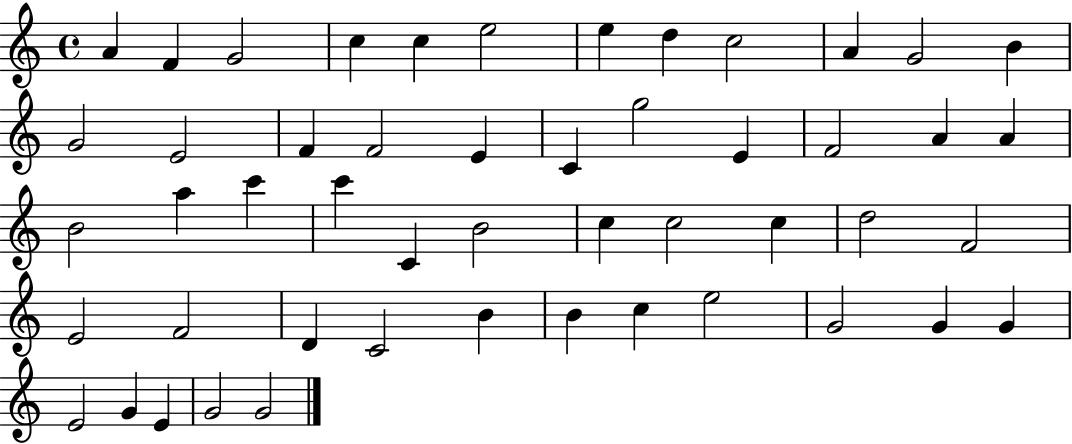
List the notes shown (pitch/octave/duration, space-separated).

A4/q F4/q G4/h C5/q C5/q E5/h E5/q D5/q C5/h A4/q G4/h B4/q G4/h E4/h F4/q F4/h E4/q C4/q G5/h E4/q F4/h A4/q A4/q B4/h A5/q C6/q C6/q C4/q B4/h C5/q C5/h C5/q D5/h F4/h E4/h F4/h D4/q C4/h B4/q B4/q C5/q E5/h G4/h G4/q G4/q E4/h G4/q E4/q G4/h G4/h